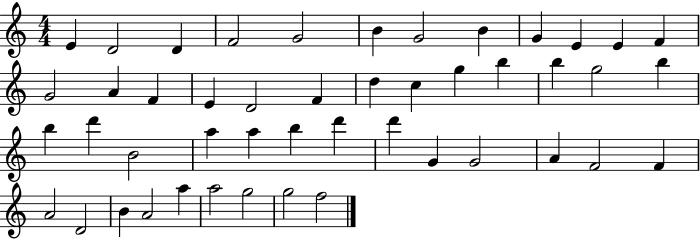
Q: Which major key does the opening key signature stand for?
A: C major